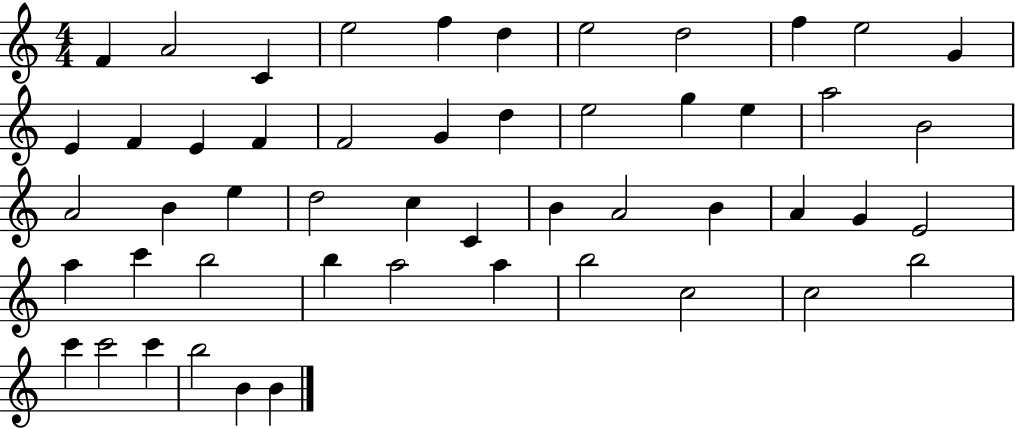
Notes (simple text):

F4/q A4/h C4/q E5/h F5/q D5/q E5/h D5/h F5/q E5/h G4/q E4/q F4/q E4/q F4/q F4/h G4/q D5/q E5/h G5/q E5/q A5/h B4/h A4/h B4/q E5/q D5/h C5/q C4/q B4/q A4/h B4/q A4/q G4/q E4/h A5/q C6/q B5/h B5/q A5/h A5/q B5/h C5/h C5/h B5/h C6/q C6/h C6/q B5/h B4/q B4/q